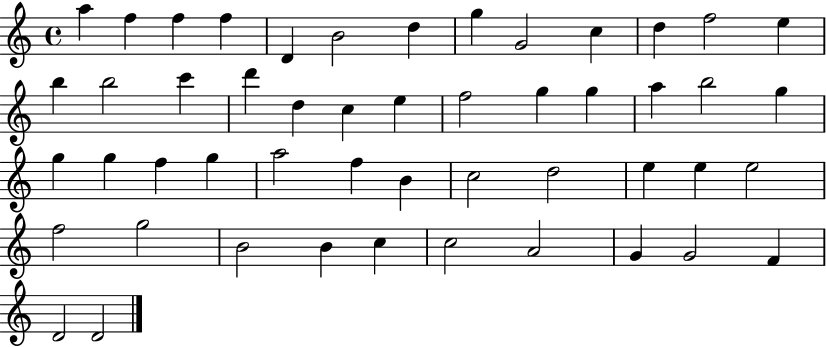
{
  \clef treble
  \time 4/4
  \defaultTimeSignature
  \key c \major
  a''4 f''4 f''4 f''4 | d'4 b'2 d''4 | g''4 g'2 c''4 | d''4 f''2 e''4 | \break b''4 b''2 c'''4 | d'''4 d''4 c''4 e''4 | f''2 g''4 g''4 | a''4 b''2 g''4 | \break g''4 g''4 f''4 g''4 | a''2 f''4 b'4 | c''2 d''2 | e''4 e''4 e''2 | \break f''2 g''2 | b'2 b'4 c''4 | c''2 a'2 | g'4 g'2 f'4 | \break d'2 d'2 | \bar "|."
}